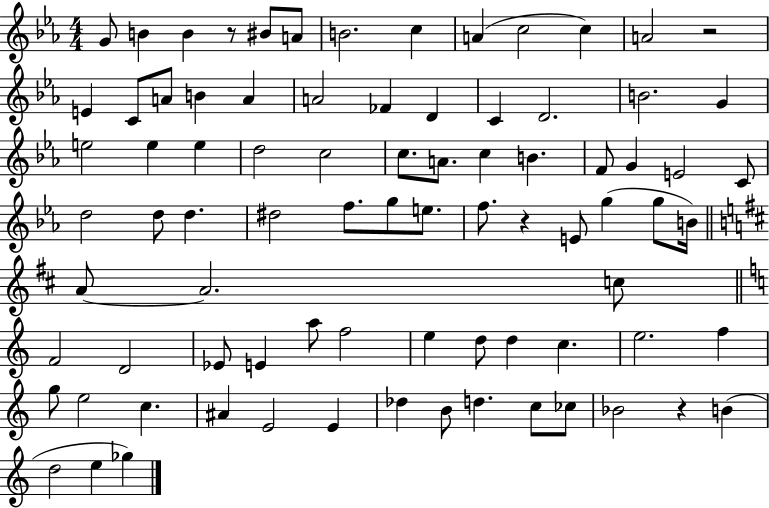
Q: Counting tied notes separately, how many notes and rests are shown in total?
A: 83